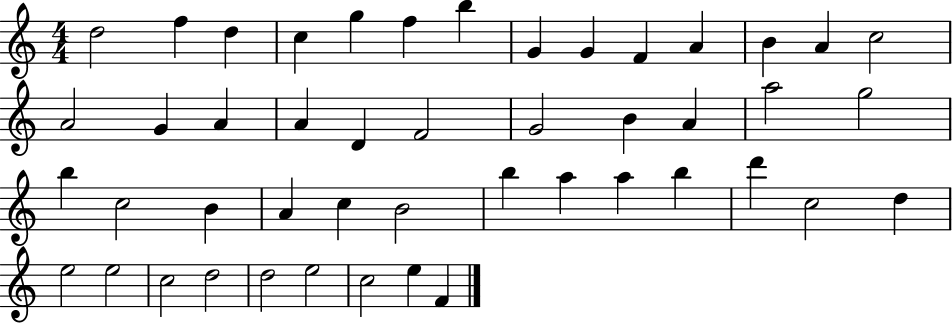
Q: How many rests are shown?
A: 0